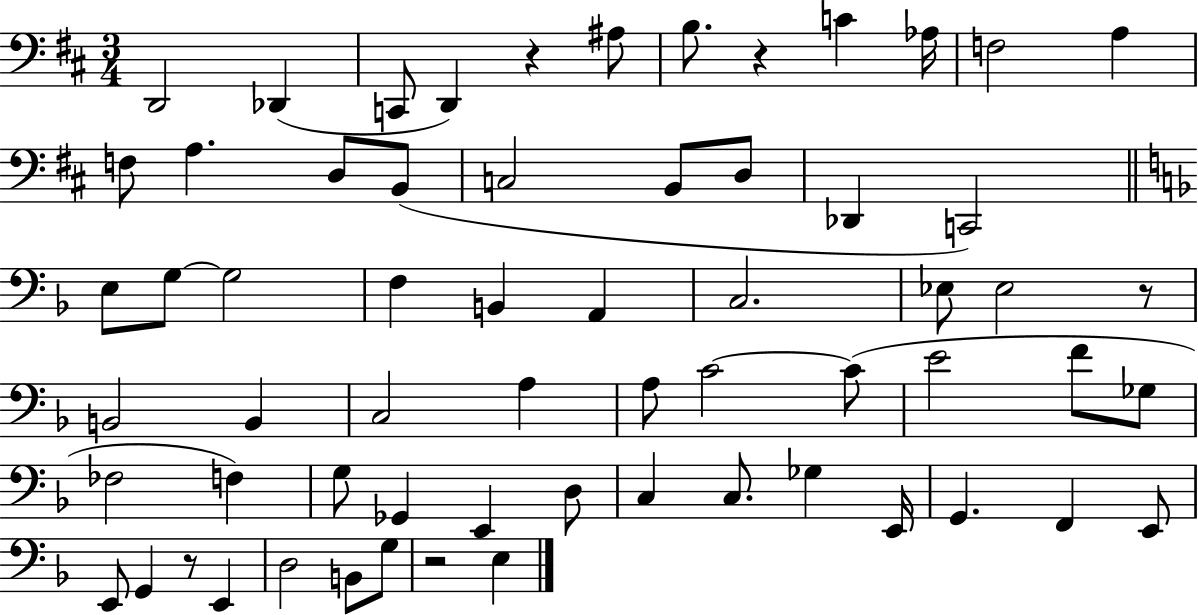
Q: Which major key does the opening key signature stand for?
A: D major